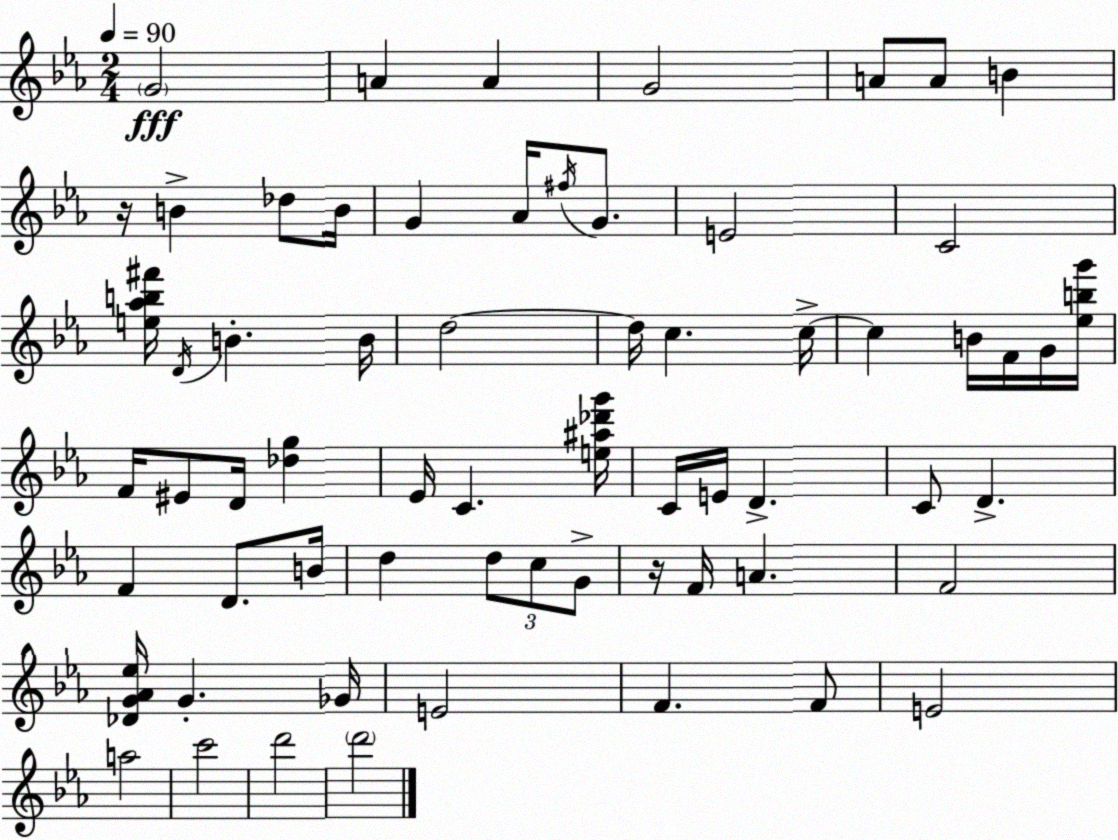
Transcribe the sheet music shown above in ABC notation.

X:1
T:
M:2/4
L:1/8
Q:1/4=90
K:Eb
!fff!G4 | =A2 =A2 | G4 | =A =A =B2 |
z/2 !accent!=B2 _d =B/2 | G2 A/2 {/^f/2} G3/2 | =E4 | C4 |
[=ea=b^f']/2 {/D/2} .=B3 =B/2 | d4- | d/2 c3 !accent!c/2- | c2 =B/2 F/2 G/2 [e=bg']/2 |
F/2 ^E D/2 [_dg]2 | E/2 C3 [=e^a_d'g']/2 | C/2 =E/2 !accent!D3 | C !accent!D3 |
F2 D3/2 =B/2 | d2 (3d c !accent!G | z/2 F/2 =A3 | F4 |
[_DGAe]/2 .G3 _G/2 | =E4 | F3 F | =E4 |
=a4 | c'4 | d'4 | d'4 |]